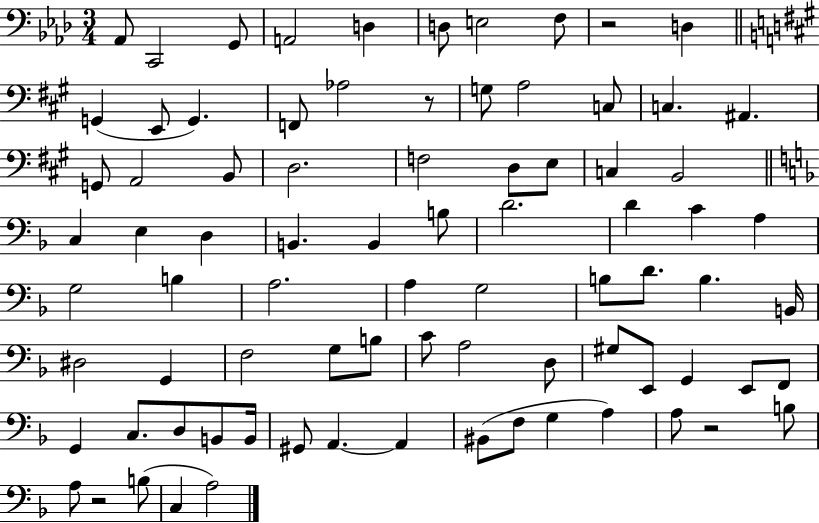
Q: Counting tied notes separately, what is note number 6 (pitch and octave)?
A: D3